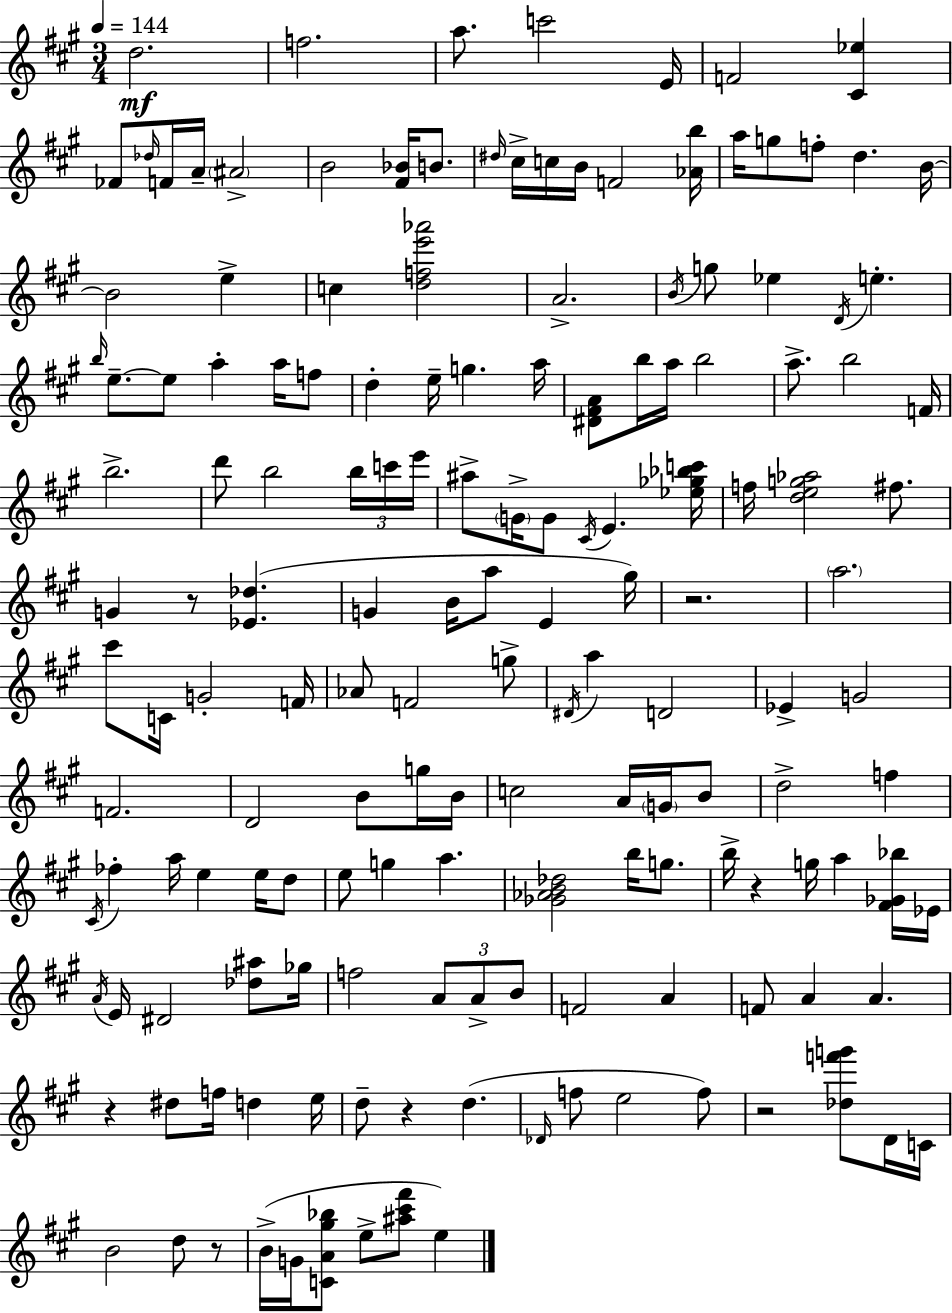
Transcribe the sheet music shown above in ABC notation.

X:1
T:
M:3/4
L:1/8
Q:1/4=144
K:A
!mf!d6 | =f6 | a3/2 =c'4 E/2 | =F4 [C_e]2 |
_F {_d/2} =F/2 !tenuto!A/2 !accent!^A4 | B4 [F_B]/2 =B3/2 | {^d/2} !accent!c/2 =c/2 B/2 =F4 [_Ab]/2 | a/2 =g .=f d3 B/2- |
B4 !accent!e2 | =c2 [d=fe'_a']4 | !accent!A6 | {/B/2} =g _e2 {/D/2} .=e3 |
{b/2} !tenuto!e3/2- e .a2 a/2 =f | .d2 !tenuto!e/2 =g3 a/2 | [^DFA] b/2 a/2 b4 | !accent!a3/2 b4 =F/2 |
!accent!b6 | d' b4 (3b/2 =c'/2 e'/2 | !accent!^a !accent!=G/2 =G {/C/2} E3 [_e_g_b=c']/2 | =f/2 [de=g_a]4 ^f3/2 |
=G2 z ([_E_d]3 | =G2 B/2 a E2 ^g/2) | z6 | a6 |
c' =C/2 .=G4 =F/2 | _A =F4 !accent!=g | {/^D/2} a2 =D4 | !accent!_E2 =G4 |
=F6 | D4 B =g/2 B/2 | =c4 A/2 =G/2 B | !accent!d4 =f2 |
{/C/2} ._f2 a/2 e2 e/2 d | e =g2 a3 | [_G_AB_d]4 b/2 =g3/2 | !accent!b/2 z2 =g/2 a2 [F_G_b]/2 _E/2 |
{/A/2} E/2 ^D4 [_d^a] _g/2 | =f4 (3A !accent!A B | =F4 A2 | =F A2 A3 |
z2 ^d =f/2 =d2 e/2 | !tenuto!d z2 (d3 | {_D/2} =f e4 =f) | z4 [_d=f'=g'] =D/2 =C/2 |
B4 d z | (!accent!B/2 =G/2 [=CA^g_b] !accent!e [^a^c'f'] e2) |]